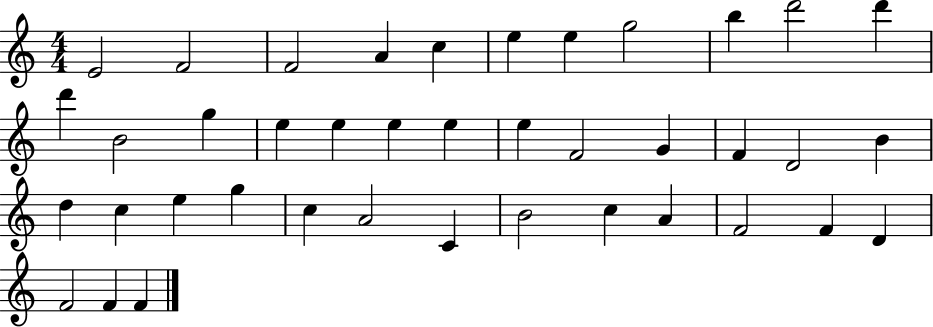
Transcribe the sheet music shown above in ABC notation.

X:1
T:
M:4/4
L:1/8
K:C
E4 F4 | F4 A2 c2 | e2 e2 g4 | b2 d'4 d'2 |
d'2 B4 g2 | e2 e2 e2 e2 | e2 F4 G2 | F2 D4 B2 |
d2 c2 e2 g2 | c2 A4 C2 | B4 c2 A2 | F4 F2 D2 |
F4 F2 F2 |]